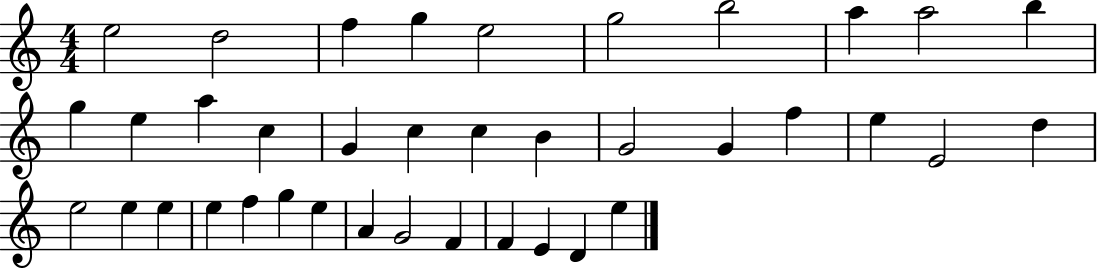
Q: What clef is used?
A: treble